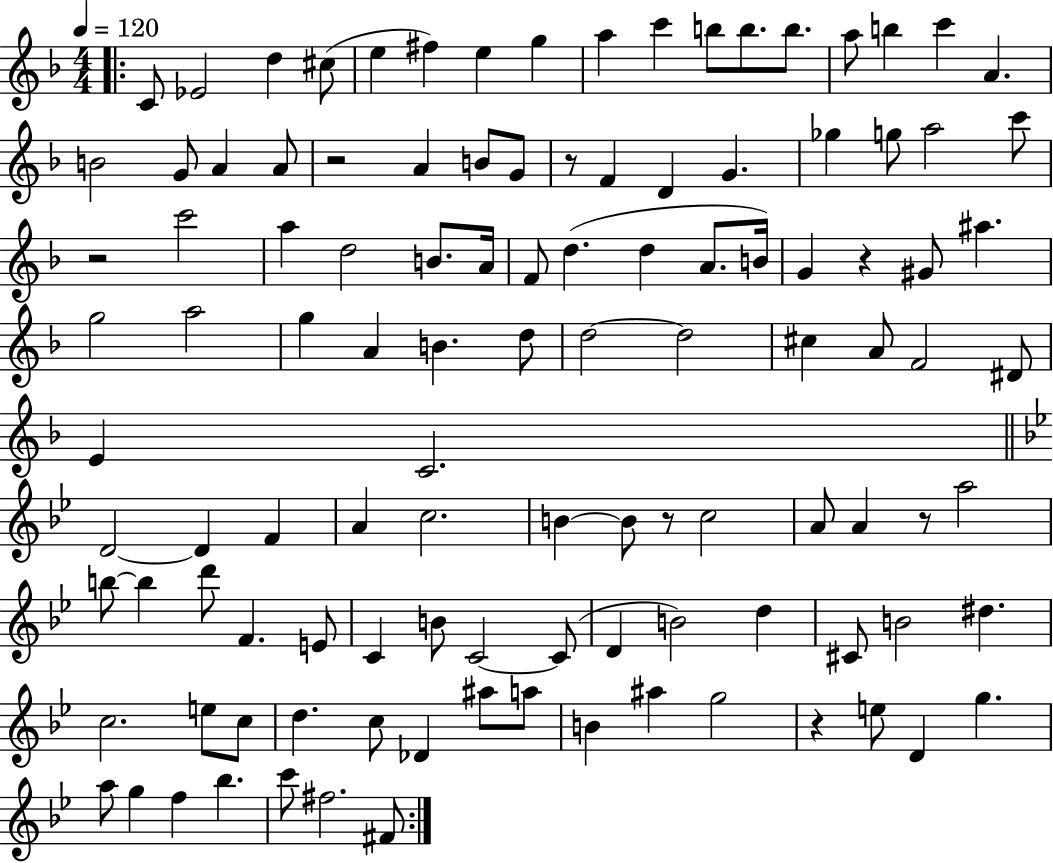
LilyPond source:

{
  \clef treble
  \numericTimeSignature
  \time 4/4
  \key f \major
  \tempo 4 = 120
  \repeat volta 2 { \bar ".|:" c'8 ees'2 d''4 cis''8( | e''4 fis''4) e''4 g''4 | a''4 c'''4 b''8 b''8. b''8. | a''8 b''4 c'''4 a'4. | \break b'2 g'8 a'4 a'8 | r2 a'4 b'8 g'8 | r8 f'4 d'4 g'4. | ges''4 g''8 a''2 c'''8 | \break r2 c'''2 | a''4 d''2 b'8. a'16 | f'8 d''4.( d''4 a'8. b'16) | g'4 r4 gis'8 ais''4. | \break g''2 a''2 | g''4 a'4 b'4. d''8 | d''2~ d''2 | cis''4 a'8 f'2 dis'8 | \break e'4 c'2. | \bar "||" \break \key bes \major d'2~ d'4 f'4 | a'4 c''2. | b'4~ b'8 r8 c''2 | a'8 a'4 r8 a''2 | \break b''8~ b''4 d'''8 f'4. e'8 | c'4 b'8 c'2~ c'8( | d'4 b'2) d''4 | cis'8 b'2 dis''4. | \break c''2. e''8 c''8 | d''4. c''8 des'4 ais''8 a''8 | b'4 ais''4 g''2 | r4 e''8 d'4 g''4. | \break a''8 g''4 f''4 bes''4. | c'''8 fis''2. fis'8 | }
}